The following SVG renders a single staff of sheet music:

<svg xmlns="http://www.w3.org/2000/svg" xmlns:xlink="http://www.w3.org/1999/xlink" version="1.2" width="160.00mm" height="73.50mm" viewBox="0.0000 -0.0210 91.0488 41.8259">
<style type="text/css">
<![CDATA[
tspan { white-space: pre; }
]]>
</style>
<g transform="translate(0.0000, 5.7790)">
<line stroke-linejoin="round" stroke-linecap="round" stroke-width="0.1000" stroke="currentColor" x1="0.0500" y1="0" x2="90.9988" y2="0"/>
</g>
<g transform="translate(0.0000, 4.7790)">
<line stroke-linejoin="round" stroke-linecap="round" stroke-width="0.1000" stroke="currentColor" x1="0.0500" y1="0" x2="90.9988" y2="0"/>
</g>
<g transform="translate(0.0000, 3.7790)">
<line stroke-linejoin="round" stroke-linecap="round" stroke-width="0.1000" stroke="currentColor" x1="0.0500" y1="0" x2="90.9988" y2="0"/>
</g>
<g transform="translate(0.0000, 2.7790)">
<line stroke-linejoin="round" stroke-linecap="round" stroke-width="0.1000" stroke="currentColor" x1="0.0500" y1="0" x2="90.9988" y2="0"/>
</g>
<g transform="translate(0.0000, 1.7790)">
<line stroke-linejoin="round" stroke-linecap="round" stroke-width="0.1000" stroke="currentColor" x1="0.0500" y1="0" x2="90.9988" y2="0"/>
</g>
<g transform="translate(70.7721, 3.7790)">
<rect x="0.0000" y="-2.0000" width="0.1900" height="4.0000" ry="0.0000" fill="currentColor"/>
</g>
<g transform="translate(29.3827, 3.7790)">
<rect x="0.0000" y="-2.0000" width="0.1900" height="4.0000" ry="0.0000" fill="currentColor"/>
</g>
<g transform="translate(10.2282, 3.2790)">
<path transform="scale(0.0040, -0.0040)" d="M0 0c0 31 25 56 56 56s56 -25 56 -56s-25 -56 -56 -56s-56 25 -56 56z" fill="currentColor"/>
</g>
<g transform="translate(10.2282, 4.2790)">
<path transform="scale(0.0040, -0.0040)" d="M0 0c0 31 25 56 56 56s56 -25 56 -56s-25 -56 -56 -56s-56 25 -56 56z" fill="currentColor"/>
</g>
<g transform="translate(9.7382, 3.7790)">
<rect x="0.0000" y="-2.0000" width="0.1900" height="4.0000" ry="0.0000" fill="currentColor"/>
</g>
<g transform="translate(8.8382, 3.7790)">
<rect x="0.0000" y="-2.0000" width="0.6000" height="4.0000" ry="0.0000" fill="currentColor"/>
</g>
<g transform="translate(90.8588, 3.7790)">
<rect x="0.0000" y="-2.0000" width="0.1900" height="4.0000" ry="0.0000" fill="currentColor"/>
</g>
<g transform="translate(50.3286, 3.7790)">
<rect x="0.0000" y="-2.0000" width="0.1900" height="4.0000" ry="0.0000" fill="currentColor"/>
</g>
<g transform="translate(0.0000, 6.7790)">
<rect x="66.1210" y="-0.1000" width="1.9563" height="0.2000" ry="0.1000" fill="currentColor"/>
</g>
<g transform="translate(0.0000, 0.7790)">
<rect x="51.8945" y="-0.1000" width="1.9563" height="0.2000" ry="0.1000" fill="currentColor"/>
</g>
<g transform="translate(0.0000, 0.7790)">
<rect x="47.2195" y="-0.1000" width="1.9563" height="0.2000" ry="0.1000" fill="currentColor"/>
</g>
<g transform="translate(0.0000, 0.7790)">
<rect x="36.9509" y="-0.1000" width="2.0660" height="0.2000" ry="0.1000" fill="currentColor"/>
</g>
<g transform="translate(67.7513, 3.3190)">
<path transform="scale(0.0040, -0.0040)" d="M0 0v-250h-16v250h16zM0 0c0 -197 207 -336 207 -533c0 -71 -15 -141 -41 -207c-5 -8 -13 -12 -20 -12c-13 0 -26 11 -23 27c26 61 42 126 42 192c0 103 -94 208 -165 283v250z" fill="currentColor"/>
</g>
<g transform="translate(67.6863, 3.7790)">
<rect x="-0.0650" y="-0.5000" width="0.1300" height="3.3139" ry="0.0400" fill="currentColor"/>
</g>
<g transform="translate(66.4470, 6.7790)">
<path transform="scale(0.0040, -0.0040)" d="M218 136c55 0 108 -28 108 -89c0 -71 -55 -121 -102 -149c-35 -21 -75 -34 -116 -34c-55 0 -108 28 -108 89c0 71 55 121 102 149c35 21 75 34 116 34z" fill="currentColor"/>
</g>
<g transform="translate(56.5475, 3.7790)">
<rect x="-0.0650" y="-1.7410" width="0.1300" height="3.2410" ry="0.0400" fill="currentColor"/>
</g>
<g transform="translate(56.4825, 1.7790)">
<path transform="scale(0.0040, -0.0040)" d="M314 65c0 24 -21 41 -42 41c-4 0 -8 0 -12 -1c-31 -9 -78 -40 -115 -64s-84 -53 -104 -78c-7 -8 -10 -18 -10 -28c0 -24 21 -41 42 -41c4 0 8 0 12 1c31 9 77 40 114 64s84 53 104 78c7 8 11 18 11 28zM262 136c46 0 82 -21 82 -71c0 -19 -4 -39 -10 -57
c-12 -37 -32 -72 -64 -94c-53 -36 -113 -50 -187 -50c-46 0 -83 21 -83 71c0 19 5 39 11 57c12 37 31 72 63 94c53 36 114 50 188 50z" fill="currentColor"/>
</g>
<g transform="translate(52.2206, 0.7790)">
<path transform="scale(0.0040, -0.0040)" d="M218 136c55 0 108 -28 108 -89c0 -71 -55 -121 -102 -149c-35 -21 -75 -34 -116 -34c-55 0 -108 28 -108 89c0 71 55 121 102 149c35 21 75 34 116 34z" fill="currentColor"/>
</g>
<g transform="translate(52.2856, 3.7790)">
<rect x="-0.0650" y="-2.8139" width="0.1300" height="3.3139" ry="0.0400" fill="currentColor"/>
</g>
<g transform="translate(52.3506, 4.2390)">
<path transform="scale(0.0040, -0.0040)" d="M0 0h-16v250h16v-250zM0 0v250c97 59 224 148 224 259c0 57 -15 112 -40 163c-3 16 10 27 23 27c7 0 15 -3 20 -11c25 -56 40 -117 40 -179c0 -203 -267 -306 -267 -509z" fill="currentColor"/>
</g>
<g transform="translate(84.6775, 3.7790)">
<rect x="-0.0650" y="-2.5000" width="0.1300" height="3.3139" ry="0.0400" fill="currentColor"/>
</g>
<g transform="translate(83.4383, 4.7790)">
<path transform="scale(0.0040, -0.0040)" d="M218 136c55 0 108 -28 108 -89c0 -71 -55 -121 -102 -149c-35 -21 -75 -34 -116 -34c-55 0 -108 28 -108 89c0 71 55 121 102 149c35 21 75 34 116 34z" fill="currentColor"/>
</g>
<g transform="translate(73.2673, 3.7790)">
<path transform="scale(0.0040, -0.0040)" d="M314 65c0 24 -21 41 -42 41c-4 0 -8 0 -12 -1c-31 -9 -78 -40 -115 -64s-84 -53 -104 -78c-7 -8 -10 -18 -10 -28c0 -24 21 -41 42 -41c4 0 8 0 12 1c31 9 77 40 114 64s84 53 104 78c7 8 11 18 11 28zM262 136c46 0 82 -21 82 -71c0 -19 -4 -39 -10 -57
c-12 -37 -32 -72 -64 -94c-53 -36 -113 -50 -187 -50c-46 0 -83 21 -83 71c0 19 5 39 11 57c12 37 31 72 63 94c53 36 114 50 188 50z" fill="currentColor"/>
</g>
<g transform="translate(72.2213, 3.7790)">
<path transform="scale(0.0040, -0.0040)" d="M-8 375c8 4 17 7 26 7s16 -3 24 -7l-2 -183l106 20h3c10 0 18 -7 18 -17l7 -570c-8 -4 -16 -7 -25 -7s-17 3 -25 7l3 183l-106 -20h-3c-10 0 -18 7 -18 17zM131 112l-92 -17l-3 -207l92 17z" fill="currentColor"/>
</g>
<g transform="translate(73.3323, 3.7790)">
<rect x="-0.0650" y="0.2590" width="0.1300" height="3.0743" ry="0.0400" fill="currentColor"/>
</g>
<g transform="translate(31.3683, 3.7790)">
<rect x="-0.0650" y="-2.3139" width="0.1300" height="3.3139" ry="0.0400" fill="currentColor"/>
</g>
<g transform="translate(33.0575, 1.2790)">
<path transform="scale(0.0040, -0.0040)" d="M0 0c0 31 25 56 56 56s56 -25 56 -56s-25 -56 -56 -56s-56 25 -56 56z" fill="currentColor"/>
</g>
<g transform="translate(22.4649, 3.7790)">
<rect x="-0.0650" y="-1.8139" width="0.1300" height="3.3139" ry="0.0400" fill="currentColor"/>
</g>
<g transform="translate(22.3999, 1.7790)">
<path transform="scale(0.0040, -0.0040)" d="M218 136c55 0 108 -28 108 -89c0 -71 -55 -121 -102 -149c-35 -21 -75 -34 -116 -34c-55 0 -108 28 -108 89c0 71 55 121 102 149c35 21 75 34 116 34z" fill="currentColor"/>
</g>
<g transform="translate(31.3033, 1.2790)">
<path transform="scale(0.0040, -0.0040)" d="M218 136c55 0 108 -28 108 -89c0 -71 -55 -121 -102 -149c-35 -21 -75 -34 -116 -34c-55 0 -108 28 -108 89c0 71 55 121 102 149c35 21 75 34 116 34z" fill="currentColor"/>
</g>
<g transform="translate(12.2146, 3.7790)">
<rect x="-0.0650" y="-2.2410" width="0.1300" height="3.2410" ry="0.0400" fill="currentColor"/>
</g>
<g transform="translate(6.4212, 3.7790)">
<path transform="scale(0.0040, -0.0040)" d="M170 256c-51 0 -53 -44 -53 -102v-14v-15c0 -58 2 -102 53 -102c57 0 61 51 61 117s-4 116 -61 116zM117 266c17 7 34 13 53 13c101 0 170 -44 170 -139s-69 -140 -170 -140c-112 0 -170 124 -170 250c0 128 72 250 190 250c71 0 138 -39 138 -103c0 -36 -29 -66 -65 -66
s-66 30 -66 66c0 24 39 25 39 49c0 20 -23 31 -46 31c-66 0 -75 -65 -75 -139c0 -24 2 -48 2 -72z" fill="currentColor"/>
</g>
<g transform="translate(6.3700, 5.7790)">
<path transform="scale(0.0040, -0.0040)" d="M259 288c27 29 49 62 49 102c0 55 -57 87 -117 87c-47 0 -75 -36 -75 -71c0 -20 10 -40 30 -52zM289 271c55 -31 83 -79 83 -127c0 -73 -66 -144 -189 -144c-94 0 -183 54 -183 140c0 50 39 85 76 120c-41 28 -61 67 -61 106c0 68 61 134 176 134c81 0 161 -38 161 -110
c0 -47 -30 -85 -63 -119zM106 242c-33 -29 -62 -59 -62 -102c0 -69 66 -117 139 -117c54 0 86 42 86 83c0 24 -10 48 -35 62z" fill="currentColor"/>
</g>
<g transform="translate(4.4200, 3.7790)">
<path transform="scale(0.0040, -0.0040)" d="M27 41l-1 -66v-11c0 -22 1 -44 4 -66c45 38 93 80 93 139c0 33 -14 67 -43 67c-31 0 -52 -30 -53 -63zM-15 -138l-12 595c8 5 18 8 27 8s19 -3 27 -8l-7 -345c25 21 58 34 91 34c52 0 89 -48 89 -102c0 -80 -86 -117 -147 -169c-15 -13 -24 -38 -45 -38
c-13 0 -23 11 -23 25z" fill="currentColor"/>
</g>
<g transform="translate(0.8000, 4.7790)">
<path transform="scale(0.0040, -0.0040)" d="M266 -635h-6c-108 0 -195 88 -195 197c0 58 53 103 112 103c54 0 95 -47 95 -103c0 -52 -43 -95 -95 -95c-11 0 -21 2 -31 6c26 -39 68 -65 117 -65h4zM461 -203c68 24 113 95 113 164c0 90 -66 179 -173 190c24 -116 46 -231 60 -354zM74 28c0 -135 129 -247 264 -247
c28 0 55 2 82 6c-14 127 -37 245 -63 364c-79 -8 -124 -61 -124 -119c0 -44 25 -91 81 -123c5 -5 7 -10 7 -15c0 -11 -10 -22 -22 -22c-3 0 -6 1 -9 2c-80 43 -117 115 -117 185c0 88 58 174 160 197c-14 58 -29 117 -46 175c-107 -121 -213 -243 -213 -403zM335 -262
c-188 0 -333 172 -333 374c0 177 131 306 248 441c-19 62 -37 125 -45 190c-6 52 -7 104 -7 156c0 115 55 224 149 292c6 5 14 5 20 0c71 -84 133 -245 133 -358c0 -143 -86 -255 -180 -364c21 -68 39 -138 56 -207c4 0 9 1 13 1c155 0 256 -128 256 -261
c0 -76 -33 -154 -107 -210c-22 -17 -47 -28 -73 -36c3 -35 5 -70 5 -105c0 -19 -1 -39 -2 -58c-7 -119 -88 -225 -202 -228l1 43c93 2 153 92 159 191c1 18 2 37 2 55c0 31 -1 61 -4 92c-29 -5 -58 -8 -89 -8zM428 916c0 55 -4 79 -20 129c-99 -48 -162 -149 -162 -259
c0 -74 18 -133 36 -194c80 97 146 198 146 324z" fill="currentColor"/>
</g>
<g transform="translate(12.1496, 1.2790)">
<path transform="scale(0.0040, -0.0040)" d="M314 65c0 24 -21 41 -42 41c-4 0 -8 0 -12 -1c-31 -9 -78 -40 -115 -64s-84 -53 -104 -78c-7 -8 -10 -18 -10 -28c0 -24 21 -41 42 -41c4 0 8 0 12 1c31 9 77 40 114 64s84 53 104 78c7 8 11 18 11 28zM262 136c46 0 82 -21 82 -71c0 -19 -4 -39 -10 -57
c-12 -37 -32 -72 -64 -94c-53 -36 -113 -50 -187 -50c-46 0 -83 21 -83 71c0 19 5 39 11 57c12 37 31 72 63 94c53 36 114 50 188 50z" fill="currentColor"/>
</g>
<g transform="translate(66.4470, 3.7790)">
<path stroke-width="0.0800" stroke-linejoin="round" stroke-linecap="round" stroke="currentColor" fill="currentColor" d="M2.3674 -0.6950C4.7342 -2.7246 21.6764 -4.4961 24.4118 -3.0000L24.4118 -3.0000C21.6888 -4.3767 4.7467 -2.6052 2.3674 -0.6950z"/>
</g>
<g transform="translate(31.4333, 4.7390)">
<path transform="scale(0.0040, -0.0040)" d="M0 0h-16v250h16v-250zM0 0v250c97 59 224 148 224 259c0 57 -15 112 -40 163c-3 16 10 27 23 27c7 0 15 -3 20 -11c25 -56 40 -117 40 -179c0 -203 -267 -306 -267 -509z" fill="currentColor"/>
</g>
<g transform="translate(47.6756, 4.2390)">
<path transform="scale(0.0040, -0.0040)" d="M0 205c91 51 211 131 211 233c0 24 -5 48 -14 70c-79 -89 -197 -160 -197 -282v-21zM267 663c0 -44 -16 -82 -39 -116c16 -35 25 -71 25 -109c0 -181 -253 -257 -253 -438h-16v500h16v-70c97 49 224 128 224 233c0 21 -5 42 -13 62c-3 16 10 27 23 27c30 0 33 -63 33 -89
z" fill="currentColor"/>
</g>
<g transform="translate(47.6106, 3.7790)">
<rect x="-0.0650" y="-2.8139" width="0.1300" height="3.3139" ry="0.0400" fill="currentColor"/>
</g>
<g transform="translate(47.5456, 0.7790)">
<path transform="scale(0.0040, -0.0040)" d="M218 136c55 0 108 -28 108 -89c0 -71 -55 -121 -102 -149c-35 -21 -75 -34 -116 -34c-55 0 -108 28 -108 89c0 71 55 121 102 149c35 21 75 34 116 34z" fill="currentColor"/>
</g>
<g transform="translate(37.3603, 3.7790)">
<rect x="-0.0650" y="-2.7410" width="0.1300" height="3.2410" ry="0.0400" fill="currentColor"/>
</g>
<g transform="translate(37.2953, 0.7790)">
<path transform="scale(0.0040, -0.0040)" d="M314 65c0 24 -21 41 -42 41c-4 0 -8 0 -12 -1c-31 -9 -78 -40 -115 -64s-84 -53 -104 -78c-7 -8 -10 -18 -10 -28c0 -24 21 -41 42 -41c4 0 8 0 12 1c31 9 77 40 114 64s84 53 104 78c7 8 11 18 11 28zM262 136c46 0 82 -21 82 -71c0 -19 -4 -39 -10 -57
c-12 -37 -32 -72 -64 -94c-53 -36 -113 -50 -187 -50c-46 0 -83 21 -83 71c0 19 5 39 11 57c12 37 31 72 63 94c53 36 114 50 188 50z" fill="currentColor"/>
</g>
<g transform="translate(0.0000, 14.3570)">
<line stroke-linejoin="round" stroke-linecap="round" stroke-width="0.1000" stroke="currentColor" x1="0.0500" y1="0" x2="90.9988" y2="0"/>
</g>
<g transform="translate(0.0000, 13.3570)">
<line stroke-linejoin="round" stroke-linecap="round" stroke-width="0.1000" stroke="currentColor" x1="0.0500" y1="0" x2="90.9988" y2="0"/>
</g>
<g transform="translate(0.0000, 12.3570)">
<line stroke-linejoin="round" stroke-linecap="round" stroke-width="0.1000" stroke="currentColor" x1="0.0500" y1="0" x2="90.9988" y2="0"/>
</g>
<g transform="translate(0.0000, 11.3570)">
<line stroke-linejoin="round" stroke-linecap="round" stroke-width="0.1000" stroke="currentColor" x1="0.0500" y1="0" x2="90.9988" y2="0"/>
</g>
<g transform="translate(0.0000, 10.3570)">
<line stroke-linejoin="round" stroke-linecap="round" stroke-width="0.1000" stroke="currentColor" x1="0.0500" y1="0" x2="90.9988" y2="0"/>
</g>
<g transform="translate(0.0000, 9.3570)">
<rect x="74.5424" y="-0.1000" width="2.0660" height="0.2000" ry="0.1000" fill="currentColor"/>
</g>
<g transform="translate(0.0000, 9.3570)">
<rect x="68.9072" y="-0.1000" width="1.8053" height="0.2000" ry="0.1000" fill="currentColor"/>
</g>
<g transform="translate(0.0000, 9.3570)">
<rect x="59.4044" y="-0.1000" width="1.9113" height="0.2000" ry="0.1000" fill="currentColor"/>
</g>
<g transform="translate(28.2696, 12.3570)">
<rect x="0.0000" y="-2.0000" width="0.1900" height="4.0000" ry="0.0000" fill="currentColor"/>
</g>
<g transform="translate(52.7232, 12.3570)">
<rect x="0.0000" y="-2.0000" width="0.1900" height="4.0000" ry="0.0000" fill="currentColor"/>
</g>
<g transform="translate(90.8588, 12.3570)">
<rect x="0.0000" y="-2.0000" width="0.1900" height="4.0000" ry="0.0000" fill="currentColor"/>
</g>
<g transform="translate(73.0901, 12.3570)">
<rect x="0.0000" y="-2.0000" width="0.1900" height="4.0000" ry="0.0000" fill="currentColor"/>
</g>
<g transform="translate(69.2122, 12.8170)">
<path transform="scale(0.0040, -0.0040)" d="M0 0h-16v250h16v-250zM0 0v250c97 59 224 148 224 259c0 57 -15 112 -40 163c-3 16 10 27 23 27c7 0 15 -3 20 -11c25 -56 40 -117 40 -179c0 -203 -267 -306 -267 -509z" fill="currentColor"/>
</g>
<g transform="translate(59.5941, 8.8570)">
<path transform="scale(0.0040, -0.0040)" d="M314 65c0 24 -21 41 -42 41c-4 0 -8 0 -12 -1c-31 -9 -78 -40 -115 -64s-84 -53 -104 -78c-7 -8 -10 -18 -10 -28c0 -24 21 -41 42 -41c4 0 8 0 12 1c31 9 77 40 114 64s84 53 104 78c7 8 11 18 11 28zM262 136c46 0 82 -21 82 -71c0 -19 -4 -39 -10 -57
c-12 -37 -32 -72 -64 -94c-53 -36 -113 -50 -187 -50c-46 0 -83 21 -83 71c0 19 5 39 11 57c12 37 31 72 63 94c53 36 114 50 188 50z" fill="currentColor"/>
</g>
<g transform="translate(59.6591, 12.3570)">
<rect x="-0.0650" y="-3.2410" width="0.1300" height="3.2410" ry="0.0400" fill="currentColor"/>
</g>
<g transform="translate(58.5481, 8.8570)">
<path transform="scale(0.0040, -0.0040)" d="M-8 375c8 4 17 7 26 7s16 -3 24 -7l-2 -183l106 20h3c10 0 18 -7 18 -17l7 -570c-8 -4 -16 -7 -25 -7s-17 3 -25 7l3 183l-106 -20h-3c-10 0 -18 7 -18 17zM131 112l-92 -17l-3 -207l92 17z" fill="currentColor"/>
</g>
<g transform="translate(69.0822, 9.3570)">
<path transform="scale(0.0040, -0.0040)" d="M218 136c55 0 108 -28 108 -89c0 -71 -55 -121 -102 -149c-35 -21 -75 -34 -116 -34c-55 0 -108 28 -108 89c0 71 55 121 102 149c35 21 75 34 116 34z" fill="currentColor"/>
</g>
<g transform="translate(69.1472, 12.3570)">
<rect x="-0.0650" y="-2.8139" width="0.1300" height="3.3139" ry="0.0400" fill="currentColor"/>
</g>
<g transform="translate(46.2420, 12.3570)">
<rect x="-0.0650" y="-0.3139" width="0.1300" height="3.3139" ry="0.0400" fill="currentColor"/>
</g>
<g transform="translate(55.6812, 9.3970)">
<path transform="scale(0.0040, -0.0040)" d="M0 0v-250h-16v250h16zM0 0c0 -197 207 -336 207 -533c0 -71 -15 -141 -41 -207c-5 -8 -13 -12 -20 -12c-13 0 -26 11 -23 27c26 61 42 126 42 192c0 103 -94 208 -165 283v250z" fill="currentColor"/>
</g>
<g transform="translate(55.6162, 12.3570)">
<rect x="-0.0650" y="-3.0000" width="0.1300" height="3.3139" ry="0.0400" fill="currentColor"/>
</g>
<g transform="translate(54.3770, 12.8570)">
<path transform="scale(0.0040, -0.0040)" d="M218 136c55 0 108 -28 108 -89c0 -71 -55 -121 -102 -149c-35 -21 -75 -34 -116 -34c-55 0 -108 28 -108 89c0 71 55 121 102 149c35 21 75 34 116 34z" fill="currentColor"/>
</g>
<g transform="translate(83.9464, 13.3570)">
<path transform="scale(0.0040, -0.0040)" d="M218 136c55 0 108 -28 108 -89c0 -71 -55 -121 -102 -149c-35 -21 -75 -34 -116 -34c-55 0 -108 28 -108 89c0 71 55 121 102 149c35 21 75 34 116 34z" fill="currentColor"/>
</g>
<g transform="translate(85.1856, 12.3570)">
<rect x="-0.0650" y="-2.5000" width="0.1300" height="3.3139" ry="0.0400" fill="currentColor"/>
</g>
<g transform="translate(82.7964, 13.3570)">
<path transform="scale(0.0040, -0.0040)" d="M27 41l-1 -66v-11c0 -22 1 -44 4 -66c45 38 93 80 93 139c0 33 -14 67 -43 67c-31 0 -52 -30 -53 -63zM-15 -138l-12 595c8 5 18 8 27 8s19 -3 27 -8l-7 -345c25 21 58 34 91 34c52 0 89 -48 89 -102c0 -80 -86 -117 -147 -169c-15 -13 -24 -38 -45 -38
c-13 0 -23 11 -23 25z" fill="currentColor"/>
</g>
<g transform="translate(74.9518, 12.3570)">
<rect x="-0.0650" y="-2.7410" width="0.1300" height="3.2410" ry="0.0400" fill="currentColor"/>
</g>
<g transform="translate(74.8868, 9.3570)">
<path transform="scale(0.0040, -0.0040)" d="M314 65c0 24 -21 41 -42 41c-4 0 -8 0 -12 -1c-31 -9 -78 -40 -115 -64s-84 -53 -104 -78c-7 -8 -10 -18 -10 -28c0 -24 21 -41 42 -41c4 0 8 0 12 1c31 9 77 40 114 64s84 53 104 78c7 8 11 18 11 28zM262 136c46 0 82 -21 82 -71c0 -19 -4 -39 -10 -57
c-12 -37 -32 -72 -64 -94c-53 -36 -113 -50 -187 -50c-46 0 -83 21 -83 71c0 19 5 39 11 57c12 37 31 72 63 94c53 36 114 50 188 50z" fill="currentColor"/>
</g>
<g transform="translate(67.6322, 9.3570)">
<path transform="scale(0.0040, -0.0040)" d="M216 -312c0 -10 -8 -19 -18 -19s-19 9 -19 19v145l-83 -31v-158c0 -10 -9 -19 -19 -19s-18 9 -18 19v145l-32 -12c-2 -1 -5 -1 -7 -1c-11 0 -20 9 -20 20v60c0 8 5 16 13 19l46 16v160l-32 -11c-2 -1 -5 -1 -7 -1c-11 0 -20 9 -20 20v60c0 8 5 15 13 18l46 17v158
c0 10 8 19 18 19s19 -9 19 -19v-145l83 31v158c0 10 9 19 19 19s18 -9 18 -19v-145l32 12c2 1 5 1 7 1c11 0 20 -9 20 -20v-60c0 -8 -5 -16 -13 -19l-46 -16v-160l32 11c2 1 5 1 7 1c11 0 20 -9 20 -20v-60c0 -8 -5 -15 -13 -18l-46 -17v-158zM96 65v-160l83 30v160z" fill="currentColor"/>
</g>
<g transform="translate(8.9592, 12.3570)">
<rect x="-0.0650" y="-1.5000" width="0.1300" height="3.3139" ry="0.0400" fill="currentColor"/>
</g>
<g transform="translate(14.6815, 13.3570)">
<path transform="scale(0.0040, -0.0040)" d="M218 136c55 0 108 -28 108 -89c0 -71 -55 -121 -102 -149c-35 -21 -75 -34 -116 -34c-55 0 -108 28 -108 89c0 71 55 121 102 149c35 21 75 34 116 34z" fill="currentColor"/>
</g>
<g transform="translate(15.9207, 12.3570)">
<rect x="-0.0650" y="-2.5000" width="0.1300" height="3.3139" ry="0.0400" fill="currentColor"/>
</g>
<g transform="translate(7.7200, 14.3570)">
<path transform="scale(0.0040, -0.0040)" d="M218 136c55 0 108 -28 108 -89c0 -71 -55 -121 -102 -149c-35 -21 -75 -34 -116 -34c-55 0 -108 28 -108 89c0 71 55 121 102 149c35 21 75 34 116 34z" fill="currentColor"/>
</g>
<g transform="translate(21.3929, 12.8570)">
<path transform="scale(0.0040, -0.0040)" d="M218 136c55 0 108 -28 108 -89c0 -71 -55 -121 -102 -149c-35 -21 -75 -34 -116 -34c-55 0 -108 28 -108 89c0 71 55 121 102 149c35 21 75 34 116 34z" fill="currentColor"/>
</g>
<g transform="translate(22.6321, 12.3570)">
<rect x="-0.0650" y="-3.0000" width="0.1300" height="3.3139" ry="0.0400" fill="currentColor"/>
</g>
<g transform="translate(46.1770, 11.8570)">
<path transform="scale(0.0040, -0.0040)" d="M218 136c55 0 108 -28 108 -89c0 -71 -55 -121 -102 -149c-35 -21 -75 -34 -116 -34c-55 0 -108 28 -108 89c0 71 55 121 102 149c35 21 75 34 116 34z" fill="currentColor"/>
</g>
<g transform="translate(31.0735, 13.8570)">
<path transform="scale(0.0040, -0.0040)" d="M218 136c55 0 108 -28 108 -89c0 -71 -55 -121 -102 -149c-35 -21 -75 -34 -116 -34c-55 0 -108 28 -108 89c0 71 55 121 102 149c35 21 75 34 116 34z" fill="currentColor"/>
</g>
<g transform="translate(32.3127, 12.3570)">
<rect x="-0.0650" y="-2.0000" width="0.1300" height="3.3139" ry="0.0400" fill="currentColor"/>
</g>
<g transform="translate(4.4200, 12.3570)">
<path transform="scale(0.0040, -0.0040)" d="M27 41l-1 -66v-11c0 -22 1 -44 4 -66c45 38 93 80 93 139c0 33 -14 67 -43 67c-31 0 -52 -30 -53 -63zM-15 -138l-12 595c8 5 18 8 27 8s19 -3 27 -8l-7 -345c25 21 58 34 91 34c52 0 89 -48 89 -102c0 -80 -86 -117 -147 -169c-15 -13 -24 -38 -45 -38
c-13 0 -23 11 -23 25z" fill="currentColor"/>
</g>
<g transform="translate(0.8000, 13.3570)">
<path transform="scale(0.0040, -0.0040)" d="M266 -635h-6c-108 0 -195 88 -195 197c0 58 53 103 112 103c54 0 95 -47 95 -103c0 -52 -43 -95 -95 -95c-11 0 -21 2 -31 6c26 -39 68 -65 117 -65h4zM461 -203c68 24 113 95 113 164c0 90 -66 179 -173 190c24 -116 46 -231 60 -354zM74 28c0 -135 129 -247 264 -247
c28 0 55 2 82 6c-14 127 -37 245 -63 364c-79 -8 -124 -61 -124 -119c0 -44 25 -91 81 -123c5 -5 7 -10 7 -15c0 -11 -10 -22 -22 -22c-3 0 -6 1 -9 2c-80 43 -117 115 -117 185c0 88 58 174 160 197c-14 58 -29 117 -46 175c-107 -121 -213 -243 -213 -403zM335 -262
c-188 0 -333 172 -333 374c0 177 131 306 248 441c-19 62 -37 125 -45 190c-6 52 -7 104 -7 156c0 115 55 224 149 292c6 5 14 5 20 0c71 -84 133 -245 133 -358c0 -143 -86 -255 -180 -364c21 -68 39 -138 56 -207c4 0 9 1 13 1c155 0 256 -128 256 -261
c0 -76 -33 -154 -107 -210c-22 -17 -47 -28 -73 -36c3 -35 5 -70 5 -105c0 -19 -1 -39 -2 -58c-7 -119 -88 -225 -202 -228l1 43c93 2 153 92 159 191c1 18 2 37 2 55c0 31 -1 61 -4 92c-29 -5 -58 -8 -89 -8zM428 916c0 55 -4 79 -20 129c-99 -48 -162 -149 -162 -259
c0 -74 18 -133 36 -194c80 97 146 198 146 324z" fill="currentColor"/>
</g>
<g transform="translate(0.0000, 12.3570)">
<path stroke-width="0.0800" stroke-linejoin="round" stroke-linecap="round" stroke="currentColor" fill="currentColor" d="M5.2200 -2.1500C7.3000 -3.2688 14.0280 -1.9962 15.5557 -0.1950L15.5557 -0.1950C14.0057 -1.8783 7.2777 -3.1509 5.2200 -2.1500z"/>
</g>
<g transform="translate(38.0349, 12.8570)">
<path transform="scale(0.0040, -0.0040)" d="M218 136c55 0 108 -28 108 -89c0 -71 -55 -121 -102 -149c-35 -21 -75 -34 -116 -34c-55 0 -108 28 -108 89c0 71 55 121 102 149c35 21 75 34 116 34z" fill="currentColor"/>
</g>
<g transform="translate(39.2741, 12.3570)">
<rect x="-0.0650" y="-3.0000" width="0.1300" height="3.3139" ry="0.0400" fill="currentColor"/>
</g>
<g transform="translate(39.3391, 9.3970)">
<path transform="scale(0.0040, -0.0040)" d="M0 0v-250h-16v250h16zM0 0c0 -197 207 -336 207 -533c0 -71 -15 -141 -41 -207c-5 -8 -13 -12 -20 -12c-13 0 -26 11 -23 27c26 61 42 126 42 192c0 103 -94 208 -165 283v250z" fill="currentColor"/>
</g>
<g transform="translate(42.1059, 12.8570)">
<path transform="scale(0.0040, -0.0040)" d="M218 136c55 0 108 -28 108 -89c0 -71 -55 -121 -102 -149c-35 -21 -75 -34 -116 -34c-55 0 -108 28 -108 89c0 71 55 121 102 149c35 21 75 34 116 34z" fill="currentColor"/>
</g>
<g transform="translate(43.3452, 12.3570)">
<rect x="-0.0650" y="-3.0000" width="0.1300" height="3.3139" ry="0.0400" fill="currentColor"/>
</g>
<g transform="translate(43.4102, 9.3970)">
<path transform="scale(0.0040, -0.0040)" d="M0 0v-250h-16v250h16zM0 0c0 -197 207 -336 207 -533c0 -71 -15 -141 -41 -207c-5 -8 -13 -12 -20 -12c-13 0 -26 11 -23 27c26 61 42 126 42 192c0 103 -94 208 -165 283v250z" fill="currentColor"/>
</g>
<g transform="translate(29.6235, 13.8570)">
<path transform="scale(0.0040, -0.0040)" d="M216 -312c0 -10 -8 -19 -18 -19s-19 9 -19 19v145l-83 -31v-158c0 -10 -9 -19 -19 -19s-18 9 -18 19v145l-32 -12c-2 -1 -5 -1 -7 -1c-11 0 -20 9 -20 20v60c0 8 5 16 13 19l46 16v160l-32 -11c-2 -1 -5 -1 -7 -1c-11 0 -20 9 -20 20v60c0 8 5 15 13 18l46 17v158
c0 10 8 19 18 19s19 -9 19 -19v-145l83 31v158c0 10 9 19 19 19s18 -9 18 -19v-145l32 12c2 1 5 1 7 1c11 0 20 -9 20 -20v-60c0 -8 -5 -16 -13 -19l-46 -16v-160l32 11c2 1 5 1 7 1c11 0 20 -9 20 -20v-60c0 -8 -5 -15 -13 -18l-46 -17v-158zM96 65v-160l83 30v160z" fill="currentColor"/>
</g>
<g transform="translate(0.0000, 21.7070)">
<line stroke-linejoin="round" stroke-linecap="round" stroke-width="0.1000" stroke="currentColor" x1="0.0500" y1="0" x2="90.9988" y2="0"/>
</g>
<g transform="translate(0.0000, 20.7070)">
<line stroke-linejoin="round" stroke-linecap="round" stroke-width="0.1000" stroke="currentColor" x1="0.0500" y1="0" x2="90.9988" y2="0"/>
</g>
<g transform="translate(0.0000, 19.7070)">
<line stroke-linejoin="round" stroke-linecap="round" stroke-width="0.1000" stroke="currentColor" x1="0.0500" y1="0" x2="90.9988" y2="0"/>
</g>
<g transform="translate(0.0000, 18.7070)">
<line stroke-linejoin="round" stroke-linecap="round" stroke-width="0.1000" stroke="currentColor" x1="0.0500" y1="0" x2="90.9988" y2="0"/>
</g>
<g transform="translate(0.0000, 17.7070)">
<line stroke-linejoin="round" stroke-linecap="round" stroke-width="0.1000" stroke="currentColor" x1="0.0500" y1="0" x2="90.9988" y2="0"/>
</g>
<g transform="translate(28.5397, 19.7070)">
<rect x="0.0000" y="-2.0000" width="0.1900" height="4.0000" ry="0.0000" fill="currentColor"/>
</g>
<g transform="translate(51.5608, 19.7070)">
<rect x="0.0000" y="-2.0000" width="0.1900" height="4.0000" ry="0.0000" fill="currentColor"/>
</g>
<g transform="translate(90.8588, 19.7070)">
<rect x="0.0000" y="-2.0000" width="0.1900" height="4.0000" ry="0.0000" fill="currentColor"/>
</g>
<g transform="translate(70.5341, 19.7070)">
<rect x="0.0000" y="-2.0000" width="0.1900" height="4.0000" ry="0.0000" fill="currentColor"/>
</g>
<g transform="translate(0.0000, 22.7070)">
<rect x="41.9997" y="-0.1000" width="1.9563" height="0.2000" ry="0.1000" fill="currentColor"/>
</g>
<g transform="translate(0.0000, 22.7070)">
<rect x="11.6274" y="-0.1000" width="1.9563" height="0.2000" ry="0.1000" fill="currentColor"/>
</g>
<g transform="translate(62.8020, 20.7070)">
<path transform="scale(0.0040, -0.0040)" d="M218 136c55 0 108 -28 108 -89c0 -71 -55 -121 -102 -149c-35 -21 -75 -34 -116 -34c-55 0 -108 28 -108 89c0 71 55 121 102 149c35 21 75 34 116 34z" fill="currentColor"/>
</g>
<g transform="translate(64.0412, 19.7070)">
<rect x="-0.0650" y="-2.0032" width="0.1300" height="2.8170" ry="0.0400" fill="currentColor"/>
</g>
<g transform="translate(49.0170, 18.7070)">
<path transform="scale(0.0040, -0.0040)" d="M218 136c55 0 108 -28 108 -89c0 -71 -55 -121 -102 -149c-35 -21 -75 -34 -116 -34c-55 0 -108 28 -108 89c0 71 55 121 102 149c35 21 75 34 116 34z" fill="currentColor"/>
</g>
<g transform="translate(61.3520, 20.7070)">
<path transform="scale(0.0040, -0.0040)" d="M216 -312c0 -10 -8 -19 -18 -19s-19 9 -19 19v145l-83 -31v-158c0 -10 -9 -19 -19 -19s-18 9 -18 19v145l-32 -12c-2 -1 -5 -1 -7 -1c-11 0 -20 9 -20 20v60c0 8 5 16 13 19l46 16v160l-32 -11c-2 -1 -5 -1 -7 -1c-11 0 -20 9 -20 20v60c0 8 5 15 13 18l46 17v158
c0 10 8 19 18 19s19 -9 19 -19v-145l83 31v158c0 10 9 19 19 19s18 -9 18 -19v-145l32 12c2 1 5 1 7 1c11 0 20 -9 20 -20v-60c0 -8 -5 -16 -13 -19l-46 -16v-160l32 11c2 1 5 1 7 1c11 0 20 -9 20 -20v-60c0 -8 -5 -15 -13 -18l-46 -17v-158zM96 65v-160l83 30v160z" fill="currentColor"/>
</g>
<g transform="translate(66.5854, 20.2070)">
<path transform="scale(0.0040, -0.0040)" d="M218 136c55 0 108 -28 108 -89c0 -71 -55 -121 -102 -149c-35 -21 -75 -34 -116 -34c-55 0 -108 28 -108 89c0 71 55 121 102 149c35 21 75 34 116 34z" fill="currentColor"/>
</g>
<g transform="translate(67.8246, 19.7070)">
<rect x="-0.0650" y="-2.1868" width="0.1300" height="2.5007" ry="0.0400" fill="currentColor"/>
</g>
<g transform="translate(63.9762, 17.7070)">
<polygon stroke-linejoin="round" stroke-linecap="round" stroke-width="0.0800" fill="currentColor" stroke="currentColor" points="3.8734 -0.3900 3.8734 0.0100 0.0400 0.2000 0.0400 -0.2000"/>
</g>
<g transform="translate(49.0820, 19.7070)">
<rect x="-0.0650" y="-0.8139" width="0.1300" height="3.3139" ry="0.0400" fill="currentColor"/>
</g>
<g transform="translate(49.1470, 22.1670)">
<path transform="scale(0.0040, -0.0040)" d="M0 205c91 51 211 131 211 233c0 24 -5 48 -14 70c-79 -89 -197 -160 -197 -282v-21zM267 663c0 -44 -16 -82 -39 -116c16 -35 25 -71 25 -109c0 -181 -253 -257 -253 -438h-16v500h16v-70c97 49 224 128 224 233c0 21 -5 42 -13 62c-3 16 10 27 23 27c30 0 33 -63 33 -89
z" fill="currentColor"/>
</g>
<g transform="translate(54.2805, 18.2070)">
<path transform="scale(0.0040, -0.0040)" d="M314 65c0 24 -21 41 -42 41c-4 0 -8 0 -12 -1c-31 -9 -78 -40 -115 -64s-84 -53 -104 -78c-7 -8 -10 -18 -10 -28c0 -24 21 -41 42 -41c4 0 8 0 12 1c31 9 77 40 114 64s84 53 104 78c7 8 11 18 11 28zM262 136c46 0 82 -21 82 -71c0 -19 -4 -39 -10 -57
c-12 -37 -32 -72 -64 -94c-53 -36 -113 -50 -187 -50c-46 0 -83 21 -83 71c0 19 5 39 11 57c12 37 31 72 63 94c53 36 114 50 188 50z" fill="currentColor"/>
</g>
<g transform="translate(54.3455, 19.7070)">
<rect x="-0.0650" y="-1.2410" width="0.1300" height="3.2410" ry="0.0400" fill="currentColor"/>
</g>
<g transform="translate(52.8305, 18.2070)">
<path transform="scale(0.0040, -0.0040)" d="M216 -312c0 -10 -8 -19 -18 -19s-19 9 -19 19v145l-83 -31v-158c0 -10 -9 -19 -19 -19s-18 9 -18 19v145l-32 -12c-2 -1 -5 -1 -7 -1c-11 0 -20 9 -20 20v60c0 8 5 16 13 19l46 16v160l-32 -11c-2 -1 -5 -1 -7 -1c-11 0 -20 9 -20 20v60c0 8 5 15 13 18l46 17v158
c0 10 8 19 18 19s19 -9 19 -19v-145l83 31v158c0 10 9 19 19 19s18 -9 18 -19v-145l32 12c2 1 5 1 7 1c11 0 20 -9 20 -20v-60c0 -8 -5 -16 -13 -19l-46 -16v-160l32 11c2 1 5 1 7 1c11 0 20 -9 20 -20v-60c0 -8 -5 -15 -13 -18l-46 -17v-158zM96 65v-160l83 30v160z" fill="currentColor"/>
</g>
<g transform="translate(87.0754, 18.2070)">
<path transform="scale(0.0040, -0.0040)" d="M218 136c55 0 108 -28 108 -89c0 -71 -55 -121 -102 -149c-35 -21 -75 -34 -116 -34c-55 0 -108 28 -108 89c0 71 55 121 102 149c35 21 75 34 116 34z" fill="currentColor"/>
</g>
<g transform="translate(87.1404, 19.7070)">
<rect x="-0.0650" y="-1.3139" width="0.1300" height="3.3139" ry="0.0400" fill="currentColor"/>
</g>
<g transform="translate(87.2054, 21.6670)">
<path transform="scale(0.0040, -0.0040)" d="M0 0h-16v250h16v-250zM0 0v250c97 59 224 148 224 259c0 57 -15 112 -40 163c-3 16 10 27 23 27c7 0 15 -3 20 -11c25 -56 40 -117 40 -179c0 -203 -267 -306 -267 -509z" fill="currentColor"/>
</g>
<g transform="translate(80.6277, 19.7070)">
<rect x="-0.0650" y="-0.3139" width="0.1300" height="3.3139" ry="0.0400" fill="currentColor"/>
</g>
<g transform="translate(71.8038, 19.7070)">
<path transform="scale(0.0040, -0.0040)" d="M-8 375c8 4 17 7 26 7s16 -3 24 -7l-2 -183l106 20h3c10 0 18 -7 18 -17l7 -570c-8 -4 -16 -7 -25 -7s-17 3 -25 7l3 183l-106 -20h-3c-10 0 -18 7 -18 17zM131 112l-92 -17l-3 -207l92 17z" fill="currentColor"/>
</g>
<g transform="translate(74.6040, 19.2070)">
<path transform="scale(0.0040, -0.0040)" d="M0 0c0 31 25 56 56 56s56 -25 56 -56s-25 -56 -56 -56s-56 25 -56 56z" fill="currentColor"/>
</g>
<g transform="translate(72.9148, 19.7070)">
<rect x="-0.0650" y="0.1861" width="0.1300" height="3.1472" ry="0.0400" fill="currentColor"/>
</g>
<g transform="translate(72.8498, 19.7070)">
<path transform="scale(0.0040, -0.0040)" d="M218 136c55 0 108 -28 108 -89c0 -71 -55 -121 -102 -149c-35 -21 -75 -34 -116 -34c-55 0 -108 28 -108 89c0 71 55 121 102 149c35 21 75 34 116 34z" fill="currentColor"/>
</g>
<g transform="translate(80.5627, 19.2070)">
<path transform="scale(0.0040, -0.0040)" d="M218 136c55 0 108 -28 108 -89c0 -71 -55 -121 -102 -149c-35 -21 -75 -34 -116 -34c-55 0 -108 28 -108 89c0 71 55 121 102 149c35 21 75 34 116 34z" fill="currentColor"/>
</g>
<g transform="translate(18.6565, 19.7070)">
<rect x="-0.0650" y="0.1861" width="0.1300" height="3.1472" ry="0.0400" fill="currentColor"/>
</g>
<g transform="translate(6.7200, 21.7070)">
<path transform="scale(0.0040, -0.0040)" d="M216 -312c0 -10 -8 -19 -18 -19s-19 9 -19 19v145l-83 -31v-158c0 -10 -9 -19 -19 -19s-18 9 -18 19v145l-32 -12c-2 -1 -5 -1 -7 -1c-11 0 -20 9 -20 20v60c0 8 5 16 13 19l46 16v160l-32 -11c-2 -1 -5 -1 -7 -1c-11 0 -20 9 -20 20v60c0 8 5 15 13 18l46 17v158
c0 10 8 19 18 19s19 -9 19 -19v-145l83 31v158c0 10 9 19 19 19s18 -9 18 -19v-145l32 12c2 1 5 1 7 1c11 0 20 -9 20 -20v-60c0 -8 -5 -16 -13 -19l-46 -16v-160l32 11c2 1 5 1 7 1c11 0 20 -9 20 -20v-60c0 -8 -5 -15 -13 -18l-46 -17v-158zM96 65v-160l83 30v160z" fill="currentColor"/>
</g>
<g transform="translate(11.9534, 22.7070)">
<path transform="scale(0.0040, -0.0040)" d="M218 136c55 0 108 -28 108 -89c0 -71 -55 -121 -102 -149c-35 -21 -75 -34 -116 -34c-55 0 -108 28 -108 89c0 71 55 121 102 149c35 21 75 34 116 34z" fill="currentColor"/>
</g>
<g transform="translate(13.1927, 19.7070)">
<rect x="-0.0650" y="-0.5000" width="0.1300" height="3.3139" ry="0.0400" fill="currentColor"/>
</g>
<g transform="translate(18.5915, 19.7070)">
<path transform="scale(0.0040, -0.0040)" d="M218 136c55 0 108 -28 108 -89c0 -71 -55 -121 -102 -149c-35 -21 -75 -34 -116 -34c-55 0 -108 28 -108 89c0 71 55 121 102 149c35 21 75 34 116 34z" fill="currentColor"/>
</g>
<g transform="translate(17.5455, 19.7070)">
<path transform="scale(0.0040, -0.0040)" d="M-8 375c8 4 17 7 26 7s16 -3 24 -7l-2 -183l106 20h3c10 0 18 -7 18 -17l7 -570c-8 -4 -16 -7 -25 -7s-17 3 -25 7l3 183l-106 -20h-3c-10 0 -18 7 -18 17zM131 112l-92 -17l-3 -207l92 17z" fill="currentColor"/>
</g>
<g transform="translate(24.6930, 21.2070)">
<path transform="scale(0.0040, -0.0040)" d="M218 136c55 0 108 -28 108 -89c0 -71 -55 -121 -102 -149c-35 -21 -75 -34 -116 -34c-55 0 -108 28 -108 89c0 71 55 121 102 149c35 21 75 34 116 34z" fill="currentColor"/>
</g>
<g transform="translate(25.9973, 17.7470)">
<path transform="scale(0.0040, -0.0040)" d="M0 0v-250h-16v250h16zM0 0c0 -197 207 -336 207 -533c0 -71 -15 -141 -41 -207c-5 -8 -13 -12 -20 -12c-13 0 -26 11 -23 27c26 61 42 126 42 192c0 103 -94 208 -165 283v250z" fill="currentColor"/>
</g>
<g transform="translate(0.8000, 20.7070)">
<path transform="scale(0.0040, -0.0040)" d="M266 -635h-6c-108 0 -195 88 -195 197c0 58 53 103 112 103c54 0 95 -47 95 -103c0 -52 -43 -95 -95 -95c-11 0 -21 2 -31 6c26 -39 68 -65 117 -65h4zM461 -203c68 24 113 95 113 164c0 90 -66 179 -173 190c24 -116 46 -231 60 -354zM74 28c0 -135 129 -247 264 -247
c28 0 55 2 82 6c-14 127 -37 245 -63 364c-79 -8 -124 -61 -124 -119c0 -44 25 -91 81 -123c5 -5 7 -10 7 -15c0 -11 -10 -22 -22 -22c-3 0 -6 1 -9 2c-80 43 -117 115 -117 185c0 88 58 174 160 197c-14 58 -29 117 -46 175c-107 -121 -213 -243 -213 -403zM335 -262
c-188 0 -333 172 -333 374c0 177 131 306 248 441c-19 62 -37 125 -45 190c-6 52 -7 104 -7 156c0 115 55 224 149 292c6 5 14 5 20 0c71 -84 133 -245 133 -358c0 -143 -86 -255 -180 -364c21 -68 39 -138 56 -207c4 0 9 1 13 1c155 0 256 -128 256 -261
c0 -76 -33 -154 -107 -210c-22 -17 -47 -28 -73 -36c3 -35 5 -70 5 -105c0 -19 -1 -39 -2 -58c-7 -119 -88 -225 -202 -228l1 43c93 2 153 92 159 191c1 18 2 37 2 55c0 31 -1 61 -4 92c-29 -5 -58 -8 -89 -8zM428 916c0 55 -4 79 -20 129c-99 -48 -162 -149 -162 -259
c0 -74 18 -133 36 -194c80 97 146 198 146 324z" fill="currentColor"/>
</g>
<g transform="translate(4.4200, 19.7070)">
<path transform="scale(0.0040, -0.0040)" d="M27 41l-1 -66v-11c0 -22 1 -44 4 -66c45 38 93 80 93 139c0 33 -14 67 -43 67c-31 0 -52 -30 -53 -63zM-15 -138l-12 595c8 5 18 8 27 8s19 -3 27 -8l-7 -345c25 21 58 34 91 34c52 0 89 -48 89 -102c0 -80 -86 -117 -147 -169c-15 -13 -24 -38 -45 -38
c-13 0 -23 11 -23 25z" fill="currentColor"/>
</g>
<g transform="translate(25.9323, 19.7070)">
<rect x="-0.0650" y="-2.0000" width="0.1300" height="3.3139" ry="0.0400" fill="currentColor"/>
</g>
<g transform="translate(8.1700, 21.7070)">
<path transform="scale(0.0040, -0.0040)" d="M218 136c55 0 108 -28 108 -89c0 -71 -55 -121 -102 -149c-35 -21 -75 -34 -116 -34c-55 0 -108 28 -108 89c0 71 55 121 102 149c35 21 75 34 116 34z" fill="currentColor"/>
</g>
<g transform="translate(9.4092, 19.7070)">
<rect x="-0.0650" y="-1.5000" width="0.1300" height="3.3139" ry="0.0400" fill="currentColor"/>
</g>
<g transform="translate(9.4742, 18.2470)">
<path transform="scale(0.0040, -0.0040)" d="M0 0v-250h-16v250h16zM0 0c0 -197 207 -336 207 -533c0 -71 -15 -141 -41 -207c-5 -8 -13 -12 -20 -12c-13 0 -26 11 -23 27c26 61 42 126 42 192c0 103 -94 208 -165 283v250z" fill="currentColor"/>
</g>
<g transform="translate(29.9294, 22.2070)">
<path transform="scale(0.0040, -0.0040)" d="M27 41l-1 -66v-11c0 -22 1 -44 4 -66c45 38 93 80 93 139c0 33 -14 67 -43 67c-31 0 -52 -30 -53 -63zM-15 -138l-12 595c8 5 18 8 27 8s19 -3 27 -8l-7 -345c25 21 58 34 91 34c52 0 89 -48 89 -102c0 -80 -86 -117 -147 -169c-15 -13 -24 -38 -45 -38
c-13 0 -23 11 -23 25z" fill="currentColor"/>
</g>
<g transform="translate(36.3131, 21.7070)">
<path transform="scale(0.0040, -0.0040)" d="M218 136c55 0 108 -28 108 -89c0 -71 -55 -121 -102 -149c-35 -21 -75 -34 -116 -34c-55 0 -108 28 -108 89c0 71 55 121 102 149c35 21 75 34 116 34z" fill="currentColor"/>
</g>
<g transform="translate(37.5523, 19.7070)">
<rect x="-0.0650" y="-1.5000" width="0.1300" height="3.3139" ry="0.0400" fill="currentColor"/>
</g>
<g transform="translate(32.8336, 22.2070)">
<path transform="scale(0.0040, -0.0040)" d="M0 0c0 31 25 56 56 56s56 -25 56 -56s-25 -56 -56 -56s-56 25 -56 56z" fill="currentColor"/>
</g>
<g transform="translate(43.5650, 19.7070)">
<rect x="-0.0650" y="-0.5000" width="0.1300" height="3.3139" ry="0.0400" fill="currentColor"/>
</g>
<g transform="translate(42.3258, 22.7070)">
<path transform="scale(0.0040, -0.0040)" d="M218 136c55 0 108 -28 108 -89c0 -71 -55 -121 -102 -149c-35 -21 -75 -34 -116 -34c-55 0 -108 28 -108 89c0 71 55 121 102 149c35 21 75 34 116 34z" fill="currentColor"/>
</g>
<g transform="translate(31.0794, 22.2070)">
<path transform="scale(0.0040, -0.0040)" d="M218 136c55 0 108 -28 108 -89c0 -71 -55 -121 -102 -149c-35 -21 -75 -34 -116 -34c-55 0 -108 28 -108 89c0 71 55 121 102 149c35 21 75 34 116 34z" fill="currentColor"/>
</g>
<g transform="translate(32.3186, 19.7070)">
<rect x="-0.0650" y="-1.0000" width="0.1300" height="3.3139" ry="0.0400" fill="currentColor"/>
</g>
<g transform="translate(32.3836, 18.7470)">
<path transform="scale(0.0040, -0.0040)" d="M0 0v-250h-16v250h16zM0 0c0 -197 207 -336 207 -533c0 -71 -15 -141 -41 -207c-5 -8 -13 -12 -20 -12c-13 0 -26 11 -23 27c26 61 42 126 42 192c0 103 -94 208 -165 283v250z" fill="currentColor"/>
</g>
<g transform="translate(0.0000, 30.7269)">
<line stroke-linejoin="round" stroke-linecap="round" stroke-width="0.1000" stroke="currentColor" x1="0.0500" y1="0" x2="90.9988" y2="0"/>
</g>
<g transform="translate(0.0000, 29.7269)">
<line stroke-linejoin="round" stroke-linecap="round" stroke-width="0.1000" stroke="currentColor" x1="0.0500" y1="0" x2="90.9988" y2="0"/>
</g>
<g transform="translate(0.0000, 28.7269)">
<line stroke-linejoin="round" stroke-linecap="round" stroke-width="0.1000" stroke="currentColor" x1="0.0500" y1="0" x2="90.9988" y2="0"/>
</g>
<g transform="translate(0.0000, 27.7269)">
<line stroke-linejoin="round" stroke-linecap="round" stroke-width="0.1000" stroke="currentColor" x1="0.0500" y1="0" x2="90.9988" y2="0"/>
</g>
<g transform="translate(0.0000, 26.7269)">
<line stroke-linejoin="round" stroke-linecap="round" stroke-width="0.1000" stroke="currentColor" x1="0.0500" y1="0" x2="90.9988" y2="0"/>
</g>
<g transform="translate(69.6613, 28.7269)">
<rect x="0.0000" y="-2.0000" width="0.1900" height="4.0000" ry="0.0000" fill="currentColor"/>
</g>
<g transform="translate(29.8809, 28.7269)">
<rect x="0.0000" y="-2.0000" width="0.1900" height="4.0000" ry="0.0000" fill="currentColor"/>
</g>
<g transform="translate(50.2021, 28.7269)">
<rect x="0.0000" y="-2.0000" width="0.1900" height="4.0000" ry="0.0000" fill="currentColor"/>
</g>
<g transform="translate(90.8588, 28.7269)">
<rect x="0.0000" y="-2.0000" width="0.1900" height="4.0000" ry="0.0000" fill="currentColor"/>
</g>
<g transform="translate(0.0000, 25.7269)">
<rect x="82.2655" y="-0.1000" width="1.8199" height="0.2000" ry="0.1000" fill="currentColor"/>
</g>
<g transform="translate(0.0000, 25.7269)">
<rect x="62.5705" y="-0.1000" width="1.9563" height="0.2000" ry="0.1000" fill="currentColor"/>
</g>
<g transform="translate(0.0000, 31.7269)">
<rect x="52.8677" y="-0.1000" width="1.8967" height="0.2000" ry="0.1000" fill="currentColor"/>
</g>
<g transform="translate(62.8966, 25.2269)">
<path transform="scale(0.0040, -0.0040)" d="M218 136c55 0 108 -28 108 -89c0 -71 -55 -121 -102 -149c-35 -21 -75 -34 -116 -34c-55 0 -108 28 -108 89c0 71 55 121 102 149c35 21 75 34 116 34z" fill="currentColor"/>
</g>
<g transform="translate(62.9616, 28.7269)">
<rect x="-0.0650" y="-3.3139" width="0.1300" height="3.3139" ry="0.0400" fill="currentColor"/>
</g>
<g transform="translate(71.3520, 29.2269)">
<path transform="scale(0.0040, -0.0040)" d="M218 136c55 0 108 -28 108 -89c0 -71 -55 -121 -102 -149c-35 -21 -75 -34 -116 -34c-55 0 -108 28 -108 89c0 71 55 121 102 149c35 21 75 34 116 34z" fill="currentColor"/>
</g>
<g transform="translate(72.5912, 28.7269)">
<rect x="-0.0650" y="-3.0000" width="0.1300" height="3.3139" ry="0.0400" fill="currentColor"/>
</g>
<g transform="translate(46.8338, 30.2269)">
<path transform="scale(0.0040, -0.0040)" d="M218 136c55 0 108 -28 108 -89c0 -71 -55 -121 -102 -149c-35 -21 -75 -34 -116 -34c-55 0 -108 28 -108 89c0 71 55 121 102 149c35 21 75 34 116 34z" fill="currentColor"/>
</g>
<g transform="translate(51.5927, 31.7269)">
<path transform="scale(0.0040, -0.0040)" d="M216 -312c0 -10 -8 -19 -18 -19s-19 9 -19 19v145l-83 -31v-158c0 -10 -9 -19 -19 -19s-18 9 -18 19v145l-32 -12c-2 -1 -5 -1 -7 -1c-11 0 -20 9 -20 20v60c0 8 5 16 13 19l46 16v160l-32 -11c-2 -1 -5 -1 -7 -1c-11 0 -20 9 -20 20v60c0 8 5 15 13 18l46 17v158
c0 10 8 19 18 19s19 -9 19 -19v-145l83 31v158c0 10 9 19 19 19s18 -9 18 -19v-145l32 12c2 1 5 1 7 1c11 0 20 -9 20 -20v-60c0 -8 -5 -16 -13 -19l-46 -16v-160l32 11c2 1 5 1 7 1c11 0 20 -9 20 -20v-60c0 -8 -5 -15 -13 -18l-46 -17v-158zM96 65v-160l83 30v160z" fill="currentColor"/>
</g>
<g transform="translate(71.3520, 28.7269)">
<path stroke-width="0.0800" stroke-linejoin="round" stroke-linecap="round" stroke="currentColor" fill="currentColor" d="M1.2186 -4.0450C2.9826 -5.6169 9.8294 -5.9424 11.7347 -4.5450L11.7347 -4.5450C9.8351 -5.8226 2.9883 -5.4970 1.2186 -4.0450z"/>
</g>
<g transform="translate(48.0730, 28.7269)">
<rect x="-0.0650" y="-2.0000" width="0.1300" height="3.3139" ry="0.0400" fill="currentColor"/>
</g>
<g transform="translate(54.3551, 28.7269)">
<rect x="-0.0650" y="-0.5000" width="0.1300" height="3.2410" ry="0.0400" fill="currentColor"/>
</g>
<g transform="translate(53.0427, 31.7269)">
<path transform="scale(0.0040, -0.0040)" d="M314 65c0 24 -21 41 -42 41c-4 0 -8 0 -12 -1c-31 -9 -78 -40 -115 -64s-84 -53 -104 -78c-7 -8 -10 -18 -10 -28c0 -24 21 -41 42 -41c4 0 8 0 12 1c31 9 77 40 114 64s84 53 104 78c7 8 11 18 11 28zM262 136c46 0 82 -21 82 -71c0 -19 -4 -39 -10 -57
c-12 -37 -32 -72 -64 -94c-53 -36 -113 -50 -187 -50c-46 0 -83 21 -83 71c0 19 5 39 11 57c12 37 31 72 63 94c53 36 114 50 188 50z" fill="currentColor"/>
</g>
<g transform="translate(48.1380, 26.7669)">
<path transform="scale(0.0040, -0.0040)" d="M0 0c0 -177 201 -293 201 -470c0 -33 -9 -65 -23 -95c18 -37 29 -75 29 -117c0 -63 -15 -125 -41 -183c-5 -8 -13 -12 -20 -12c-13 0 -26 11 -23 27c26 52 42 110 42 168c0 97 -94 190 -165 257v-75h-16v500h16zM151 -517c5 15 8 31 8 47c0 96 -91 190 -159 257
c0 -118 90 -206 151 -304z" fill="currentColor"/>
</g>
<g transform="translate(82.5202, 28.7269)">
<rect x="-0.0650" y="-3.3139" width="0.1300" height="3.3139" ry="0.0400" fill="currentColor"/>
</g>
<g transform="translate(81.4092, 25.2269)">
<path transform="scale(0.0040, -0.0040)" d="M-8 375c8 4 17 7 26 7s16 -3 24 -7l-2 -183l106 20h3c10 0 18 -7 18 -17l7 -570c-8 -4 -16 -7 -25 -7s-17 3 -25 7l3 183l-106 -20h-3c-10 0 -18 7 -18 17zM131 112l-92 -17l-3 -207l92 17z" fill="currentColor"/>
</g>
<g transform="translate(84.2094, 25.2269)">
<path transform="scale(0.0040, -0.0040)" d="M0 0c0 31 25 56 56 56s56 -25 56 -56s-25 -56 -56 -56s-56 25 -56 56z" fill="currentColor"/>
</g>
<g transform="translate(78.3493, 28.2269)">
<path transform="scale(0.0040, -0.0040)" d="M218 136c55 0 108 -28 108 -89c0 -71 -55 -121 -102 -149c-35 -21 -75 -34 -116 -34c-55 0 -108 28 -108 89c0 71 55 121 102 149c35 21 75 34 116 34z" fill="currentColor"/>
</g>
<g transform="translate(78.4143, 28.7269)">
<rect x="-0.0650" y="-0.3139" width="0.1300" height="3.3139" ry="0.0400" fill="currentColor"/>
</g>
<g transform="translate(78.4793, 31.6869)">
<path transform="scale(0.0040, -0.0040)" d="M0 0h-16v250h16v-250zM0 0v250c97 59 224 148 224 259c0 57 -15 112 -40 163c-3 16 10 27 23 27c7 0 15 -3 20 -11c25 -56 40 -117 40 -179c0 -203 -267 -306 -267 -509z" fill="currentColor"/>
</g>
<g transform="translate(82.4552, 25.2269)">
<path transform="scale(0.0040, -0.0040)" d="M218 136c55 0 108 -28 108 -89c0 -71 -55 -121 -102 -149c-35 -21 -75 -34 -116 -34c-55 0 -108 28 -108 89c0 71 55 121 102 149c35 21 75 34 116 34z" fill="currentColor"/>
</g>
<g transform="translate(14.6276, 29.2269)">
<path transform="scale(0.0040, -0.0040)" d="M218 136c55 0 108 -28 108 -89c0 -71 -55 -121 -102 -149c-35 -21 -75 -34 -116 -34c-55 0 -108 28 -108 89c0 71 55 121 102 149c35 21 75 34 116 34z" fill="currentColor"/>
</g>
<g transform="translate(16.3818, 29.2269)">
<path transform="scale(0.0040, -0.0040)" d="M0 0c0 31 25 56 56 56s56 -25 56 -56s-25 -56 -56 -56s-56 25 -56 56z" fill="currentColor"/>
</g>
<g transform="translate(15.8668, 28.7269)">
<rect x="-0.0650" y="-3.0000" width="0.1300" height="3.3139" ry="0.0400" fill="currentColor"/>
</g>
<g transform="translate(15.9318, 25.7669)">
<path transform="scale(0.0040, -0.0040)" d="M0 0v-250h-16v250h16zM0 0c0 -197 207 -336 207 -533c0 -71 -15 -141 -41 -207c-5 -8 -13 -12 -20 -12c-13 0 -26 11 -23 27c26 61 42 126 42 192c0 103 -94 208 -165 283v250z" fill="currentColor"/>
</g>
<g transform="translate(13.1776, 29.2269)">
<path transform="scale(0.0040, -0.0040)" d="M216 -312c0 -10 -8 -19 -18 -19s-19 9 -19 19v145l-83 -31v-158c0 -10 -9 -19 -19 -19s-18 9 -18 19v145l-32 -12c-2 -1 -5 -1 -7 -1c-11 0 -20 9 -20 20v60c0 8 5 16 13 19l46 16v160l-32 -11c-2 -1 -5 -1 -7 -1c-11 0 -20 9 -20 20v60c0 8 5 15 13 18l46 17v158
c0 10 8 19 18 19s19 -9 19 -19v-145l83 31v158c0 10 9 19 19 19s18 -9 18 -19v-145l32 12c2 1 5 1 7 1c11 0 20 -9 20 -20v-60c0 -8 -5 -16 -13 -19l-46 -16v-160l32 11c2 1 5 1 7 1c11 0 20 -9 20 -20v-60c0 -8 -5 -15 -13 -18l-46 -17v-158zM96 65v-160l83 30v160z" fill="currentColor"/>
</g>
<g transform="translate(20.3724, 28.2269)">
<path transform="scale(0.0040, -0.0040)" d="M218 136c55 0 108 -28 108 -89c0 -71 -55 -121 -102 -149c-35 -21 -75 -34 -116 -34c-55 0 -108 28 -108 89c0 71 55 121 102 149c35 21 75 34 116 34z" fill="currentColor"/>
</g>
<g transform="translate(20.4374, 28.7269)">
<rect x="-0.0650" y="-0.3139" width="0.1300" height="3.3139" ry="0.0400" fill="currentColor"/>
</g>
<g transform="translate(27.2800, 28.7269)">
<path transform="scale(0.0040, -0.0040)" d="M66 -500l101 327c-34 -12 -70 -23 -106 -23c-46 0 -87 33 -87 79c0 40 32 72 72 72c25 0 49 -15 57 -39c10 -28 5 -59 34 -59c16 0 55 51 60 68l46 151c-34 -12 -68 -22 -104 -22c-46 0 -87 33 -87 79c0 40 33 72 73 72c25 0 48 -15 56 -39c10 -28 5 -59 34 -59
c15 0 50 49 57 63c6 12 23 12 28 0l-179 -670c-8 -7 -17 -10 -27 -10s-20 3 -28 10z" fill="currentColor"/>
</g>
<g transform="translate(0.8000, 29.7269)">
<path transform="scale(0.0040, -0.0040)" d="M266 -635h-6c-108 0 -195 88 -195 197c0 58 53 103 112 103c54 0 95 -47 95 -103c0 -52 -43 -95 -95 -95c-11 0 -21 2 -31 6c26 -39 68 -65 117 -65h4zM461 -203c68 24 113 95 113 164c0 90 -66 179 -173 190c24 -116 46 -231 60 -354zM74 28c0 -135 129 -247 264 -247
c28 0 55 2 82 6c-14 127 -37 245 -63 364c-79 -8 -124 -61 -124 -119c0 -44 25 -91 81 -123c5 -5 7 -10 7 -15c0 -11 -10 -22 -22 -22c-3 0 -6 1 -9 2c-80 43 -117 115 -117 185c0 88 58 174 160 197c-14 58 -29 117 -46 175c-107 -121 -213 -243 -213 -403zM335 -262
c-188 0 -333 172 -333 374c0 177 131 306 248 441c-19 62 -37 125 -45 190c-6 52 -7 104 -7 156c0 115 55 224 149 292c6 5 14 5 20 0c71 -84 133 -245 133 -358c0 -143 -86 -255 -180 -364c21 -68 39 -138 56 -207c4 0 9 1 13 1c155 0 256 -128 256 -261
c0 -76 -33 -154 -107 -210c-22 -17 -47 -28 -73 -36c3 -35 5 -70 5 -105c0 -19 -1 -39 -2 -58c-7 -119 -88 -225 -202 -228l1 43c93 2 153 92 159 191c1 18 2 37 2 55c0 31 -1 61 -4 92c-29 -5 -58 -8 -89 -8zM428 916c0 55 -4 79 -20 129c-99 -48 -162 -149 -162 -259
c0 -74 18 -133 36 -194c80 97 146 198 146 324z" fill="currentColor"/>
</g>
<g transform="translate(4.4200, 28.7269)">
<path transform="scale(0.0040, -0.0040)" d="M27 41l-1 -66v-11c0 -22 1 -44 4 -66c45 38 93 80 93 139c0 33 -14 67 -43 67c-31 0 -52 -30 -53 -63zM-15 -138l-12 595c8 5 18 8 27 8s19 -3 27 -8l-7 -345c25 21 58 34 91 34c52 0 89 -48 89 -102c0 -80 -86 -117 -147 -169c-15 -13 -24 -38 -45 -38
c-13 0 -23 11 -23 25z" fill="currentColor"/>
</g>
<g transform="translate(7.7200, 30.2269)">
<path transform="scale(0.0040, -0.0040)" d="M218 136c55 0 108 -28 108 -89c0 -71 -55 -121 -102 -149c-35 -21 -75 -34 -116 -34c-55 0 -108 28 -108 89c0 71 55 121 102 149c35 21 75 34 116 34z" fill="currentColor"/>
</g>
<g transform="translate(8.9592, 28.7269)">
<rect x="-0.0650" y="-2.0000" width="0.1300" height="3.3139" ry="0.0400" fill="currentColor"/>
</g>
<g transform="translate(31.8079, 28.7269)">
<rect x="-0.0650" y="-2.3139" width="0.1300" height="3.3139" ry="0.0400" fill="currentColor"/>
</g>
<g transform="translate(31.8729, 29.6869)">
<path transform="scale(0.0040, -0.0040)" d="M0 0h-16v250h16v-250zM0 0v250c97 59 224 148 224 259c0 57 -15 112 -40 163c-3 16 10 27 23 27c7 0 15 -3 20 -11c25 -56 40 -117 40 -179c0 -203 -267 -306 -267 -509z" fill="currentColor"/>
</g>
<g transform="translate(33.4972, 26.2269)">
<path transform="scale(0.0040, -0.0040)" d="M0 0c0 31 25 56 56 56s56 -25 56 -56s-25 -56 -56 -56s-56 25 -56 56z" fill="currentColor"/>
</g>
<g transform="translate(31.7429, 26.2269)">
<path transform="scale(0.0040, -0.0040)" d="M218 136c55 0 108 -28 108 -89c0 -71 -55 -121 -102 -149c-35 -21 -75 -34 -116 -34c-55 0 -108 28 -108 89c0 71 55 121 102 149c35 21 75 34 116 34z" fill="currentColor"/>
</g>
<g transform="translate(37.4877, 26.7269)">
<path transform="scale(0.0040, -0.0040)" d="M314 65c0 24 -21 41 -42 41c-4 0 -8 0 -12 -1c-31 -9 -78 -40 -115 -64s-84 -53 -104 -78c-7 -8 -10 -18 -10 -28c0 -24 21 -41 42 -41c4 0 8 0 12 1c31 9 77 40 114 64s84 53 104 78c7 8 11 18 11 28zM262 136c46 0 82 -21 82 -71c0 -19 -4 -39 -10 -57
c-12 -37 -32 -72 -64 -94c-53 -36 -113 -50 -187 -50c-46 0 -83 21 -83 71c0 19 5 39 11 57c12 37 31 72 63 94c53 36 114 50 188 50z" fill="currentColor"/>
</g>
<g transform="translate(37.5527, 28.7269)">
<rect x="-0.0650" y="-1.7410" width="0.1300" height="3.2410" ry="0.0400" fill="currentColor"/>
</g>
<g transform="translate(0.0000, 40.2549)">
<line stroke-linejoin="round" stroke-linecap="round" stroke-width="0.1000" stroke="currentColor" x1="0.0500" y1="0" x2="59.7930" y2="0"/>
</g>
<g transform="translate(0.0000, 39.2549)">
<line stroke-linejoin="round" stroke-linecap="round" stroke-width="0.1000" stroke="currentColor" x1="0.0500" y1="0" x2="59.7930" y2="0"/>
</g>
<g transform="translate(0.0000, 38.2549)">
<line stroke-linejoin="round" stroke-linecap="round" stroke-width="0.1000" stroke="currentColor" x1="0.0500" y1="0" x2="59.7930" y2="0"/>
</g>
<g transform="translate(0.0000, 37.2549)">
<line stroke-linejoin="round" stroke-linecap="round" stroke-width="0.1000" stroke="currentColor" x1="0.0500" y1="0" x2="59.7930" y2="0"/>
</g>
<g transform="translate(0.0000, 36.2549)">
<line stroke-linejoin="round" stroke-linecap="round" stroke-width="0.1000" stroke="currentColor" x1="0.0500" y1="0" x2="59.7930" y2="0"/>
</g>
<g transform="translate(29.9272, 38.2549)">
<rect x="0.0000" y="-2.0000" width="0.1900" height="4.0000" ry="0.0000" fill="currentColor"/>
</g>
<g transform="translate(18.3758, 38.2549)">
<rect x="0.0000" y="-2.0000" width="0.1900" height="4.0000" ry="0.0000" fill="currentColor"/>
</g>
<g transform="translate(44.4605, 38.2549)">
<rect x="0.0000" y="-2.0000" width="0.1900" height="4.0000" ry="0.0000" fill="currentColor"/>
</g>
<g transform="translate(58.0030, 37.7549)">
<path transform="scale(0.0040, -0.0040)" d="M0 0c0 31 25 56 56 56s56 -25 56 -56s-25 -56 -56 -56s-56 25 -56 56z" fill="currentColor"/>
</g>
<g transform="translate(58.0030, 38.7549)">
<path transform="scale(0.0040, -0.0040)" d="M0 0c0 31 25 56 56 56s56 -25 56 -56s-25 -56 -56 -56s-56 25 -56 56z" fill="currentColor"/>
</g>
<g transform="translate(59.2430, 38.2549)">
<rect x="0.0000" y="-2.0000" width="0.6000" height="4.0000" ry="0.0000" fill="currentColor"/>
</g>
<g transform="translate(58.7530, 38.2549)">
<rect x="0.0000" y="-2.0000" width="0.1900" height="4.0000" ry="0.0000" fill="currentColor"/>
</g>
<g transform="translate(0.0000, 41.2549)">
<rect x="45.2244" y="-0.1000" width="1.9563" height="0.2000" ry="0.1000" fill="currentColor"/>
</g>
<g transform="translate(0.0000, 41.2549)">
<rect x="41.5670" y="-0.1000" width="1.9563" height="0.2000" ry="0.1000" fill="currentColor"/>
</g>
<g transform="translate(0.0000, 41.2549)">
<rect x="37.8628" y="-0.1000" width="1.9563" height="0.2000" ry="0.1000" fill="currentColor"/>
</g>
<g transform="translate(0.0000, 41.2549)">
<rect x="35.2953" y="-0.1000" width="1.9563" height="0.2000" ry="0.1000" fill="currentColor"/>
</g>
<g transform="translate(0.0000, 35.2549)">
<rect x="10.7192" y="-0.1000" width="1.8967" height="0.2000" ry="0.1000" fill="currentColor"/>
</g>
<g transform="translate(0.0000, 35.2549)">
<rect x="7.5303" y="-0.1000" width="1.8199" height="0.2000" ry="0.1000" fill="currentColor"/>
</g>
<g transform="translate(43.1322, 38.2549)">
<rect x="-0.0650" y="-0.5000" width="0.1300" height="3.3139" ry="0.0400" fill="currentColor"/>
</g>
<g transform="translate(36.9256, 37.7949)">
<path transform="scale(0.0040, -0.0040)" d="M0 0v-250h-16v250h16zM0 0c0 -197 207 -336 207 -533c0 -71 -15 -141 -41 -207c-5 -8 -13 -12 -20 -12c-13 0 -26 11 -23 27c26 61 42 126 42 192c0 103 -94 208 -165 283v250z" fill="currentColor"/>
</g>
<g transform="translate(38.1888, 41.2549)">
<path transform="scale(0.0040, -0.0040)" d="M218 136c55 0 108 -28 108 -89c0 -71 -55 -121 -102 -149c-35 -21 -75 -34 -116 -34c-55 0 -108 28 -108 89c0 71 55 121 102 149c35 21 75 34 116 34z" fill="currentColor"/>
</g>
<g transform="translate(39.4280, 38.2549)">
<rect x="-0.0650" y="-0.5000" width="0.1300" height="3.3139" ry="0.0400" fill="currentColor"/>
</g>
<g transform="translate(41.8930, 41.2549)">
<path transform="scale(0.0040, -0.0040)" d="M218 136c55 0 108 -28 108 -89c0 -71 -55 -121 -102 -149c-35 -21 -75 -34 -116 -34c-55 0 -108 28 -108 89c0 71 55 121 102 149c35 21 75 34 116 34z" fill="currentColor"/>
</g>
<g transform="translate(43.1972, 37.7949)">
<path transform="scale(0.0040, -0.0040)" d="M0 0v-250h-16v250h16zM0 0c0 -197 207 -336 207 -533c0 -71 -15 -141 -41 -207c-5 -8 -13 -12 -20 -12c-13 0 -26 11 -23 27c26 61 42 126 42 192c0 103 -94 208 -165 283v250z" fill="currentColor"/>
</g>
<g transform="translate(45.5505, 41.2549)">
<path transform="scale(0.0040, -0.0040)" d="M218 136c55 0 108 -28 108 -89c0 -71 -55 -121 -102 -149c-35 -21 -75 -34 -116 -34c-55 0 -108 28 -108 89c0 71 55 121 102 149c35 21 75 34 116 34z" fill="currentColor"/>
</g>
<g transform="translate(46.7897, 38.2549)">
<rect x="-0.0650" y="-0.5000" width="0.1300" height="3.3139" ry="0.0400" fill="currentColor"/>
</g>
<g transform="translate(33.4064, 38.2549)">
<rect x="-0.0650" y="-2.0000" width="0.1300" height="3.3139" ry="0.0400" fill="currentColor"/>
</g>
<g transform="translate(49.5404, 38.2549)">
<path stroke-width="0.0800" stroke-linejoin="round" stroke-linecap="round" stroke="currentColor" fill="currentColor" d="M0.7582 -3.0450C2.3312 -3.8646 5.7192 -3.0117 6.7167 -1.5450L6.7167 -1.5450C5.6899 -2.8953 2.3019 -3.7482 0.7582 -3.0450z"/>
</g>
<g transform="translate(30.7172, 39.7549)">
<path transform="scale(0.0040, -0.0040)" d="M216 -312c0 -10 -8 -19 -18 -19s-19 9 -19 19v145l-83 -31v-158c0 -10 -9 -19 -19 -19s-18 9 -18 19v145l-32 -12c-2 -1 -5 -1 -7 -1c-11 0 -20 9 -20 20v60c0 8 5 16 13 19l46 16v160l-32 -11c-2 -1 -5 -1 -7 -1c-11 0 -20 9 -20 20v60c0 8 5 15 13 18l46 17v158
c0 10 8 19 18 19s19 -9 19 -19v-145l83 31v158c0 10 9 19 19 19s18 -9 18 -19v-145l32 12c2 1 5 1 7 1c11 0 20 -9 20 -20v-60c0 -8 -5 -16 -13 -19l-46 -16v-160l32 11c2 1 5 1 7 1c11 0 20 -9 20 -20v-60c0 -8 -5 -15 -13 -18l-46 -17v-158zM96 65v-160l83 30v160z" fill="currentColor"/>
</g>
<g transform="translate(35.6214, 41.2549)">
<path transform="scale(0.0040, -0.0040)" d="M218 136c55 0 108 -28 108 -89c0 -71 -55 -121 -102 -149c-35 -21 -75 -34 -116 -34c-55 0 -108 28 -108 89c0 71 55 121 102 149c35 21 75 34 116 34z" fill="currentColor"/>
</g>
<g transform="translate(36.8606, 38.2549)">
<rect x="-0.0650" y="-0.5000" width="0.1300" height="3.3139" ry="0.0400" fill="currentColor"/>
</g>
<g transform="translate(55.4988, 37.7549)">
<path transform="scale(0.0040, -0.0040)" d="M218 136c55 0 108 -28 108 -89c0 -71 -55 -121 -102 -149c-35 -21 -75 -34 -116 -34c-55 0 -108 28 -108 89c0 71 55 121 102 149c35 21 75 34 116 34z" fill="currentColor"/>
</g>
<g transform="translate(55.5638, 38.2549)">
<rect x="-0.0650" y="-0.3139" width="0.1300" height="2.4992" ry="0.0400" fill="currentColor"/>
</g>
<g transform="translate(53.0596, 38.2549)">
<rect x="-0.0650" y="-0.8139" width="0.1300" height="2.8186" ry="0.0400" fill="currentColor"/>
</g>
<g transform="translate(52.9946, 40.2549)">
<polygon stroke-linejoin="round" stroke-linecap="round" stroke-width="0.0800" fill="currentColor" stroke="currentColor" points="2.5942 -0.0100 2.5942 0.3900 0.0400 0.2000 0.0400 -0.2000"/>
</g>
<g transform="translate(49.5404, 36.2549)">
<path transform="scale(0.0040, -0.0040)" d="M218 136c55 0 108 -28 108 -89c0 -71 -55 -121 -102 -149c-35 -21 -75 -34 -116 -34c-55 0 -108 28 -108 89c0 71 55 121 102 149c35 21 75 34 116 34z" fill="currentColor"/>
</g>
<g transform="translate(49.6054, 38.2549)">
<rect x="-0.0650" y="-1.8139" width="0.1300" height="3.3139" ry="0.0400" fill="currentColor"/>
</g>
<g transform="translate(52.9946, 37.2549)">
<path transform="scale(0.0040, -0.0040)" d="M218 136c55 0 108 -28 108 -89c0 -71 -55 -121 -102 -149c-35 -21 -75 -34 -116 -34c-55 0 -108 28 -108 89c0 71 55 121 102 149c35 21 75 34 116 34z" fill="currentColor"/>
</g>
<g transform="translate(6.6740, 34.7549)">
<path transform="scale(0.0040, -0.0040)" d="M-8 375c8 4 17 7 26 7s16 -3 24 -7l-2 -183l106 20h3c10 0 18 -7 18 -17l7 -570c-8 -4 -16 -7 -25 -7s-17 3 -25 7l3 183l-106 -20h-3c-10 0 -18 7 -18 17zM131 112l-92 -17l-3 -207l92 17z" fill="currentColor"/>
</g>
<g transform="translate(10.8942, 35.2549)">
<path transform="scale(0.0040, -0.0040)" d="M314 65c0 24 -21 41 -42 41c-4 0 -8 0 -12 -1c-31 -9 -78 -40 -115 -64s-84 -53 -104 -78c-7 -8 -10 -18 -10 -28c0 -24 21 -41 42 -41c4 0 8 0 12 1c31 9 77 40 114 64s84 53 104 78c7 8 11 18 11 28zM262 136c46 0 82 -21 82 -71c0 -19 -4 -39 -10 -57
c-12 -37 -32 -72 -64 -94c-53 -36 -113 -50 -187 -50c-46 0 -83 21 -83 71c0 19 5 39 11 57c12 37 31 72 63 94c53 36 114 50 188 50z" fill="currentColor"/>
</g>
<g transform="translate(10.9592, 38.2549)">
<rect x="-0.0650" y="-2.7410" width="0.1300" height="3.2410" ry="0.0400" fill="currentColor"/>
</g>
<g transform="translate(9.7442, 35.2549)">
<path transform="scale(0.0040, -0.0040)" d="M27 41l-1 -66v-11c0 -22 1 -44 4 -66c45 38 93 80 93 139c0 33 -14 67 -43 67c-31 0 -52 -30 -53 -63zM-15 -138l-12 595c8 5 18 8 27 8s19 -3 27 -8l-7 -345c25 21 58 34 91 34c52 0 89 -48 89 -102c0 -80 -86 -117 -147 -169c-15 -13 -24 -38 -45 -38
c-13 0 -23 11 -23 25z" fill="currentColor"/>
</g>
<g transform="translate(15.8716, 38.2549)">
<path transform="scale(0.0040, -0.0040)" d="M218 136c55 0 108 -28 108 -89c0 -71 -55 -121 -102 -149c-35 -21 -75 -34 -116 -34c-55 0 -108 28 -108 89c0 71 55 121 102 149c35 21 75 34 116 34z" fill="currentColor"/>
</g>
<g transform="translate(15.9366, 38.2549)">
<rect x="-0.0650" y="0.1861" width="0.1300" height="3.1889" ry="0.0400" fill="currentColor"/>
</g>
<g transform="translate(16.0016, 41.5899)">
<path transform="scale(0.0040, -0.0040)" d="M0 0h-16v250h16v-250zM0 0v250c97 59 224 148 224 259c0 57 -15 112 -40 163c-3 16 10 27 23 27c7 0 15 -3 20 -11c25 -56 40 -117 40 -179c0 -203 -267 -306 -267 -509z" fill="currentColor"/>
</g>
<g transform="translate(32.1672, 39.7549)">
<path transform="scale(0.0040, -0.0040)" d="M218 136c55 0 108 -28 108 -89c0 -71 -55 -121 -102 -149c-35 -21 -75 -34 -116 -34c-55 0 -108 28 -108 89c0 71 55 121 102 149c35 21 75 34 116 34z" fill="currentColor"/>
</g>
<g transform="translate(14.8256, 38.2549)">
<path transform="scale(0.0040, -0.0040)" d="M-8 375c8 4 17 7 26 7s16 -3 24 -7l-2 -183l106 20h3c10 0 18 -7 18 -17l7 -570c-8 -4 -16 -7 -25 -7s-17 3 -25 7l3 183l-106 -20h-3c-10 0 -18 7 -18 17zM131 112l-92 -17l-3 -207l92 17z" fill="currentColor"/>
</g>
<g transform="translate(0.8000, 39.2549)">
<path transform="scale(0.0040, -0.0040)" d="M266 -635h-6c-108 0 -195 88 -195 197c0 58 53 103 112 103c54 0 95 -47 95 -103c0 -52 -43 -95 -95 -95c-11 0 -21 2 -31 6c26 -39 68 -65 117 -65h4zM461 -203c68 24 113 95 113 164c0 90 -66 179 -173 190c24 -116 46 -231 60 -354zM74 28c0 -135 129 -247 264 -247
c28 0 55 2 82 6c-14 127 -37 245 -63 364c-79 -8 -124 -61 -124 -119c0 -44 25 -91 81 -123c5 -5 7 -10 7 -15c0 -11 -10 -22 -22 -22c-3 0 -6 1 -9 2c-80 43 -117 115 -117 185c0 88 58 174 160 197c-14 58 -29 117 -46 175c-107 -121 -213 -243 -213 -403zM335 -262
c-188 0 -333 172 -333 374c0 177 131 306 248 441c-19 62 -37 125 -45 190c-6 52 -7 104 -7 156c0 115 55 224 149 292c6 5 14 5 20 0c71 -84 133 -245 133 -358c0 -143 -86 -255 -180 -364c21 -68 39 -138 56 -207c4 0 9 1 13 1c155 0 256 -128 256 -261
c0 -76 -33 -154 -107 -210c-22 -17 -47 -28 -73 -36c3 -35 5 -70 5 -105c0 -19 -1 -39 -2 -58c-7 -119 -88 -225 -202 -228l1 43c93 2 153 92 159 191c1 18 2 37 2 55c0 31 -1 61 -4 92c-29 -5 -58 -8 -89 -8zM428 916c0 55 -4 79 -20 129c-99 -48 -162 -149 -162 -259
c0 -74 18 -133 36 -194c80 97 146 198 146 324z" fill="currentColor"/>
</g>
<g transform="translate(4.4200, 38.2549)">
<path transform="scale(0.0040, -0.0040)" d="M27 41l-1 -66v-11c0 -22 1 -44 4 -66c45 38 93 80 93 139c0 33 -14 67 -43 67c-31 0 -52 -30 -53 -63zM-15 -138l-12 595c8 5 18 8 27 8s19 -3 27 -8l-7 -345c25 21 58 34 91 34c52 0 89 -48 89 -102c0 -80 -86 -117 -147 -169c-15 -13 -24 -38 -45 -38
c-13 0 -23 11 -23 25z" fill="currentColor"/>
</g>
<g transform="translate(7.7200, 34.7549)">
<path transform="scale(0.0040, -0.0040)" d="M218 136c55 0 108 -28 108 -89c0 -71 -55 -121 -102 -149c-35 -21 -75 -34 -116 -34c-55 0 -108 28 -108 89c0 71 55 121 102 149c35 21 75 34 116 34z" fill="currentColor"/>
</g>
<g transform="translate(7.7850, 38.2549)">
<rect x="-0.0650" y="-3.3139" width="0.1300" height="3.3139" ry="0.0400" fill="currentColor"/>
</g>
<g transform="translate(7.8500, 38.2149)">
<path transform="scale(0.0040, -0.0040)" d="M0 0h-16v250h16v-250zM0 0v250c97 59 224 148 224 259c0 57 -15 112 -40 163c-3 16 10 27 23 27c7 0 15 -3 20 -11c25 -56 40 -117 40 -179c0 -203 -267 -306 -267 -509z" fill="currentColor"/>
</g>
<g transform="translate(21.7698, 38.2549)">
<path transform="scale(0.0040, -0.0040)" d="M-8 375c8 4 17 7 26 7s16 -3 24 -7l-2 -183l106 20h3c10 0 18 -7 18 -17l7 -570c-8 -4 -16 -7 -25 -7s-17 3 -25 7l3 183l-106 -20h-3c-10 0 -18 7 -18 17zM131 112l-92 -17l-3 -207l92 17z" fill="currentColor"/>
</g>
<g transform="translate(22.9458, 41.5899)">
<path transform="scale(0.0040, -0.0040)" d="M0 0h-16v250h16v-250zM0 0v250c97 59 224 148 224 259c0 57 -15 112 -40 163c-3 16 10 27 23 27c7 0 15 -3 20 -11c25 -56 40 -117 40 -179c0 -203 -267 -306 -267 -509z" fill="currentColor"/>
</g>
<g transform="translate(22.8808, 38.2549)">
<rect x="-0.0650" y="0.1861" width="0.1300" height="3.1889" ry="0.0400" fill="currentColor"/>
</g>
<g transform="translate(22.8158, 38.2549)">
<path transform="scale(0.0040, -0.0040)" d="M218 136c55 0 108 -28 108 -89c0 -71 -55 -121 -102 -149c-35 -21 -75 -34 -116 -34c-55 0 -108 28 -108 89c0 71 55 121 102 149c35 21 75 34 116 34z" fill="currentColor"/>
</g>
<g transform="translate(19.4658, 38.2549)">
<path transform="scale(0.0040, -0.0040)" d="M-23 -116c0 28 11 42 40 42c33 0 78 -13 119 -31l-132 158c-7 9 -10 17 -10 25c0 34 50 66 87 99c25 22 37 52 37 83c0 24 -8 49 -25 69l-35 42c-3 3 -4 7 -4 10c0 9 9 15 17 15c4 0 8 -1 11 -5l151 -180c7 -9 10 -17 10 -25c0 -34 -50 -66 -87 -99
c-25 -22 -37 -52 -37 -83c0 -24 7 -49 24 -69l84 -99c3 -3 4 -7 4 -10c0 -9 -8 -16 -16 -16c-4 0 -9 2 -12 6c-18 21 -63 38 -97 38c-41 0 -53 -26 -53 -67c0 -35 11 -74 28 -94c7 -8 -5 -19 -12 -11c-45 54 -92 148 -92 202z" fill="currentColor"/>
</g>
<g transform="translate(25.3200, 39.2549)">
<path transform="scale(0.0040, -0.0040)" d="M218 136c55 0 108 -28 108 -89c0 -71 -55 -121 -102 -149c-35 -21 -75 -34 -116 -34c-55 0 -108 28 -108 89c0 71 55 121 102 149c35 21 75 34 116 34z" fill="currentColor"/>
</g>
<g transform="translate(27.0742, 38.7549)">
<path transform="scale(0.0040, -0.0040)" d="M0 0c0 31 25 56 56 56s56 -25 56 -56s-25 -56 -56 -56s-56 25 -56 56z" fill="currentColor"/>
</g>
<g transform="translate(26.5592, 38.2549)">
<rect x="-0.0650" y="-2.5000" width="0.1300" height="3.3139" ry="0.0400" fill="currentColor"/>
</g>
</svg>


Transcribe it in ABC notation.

X:1
T:
M:6/8
L:1/8
K:F
|: g4 f2 | g3/2 a4 a/2 | a f4 (C | =B4 G2 |
E2 G2) A2 | ^F2 A A c2 | A =b4 ^a | a4 _G2 |
^E C2 =B2 F | _D3/2 E2 C2 =d/2 | ^e4 ^G A | =B3 c2 e |
F2 ^A3/2 c2 z/2 | g3/2 f4 F/2 | ^C4 b2 | (A2 c =b3) |
=b _a4 =B | z2 =B G3 | ^F2 C C2 C | C2 (f2 d c) :|